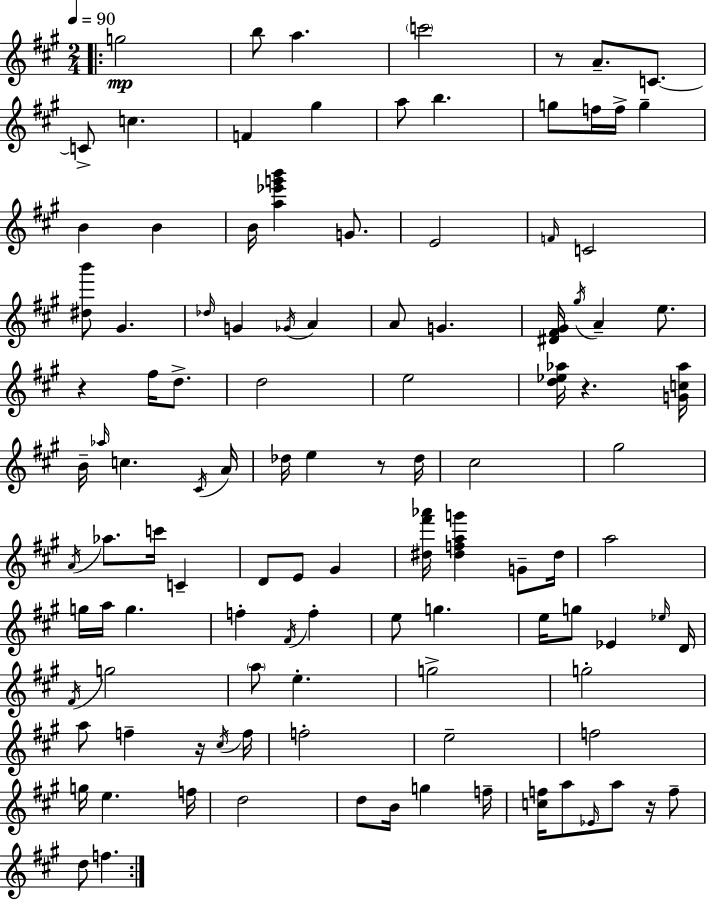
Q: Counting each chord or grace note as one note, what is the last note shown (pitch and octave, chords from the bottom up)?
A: F5